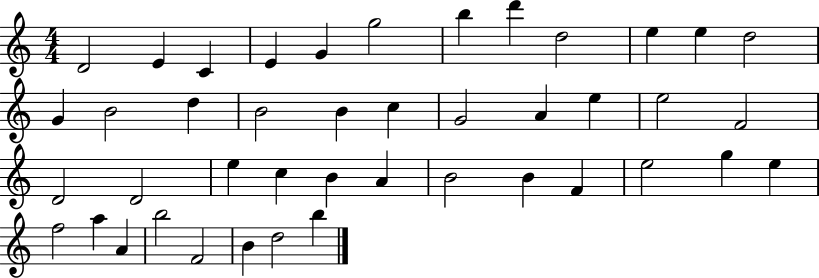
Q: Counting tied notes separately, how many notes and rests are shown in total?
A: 43